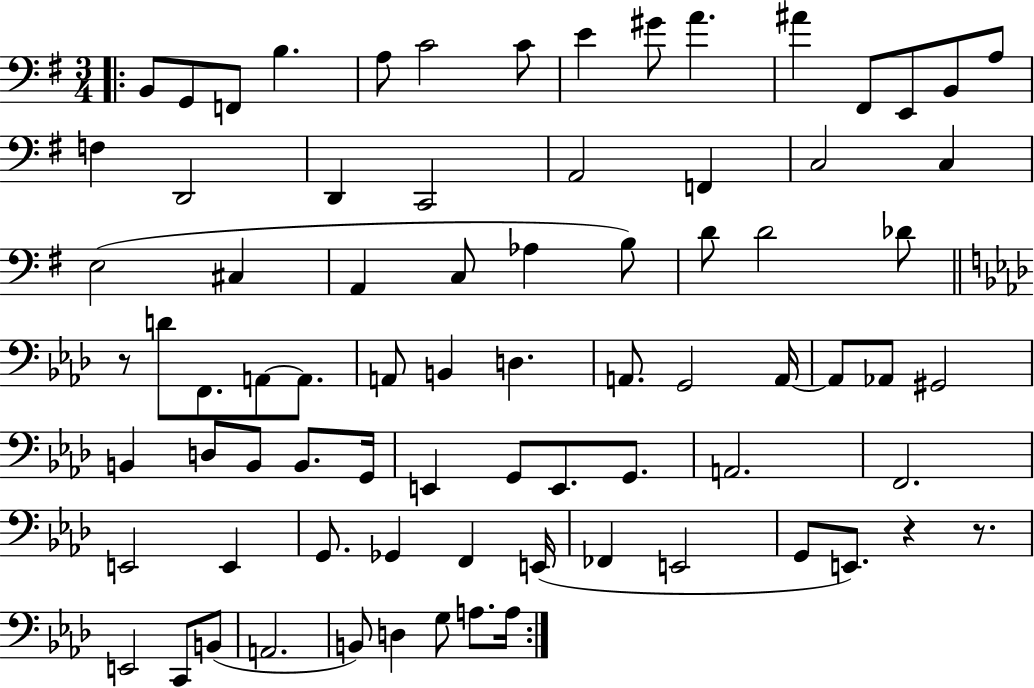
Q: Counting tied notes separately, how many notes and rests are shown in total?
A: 78